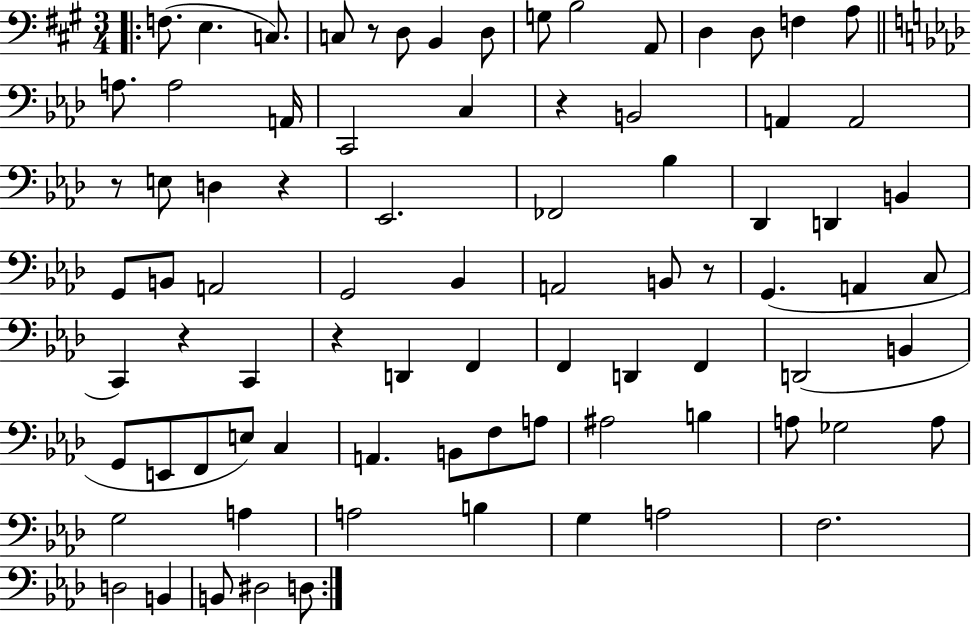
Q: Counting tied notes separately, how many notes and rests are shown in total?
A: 82